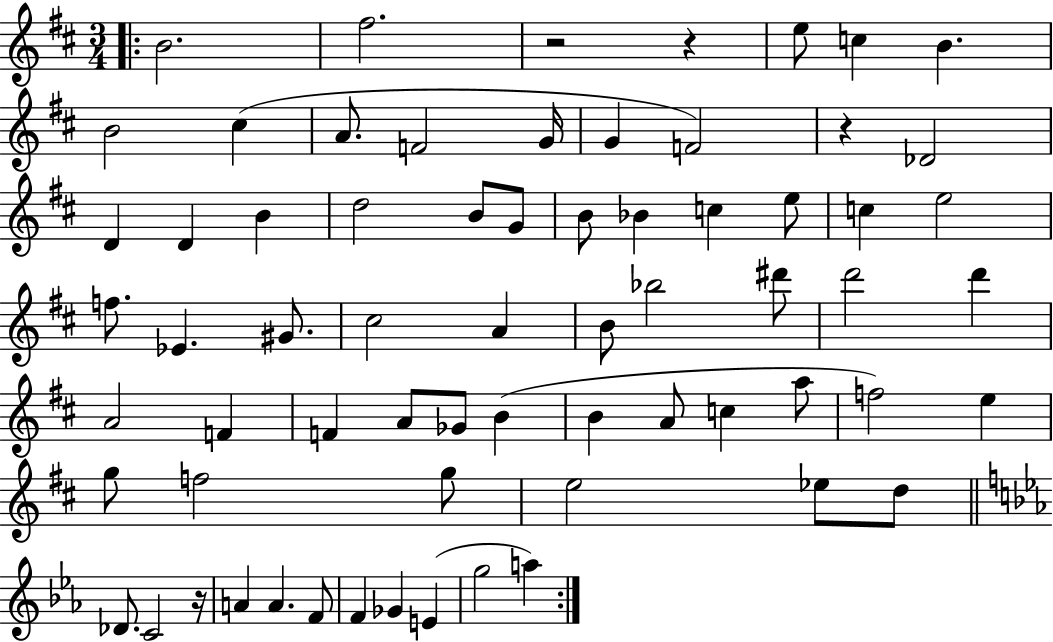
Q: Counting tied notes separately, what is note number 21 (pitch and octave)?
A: Bb4